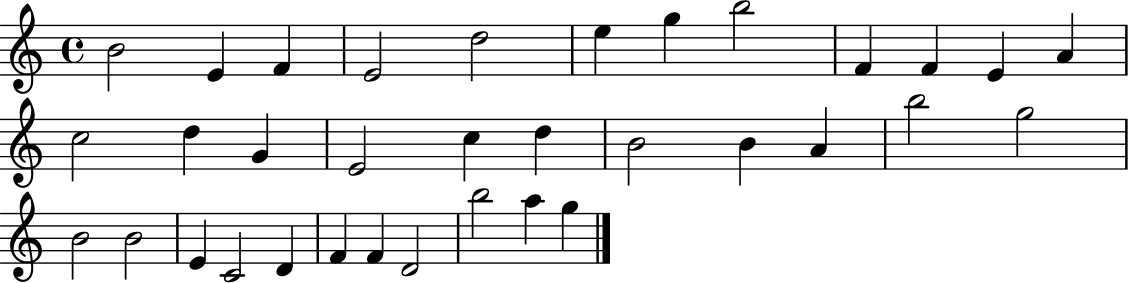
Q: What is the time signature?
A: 4/4